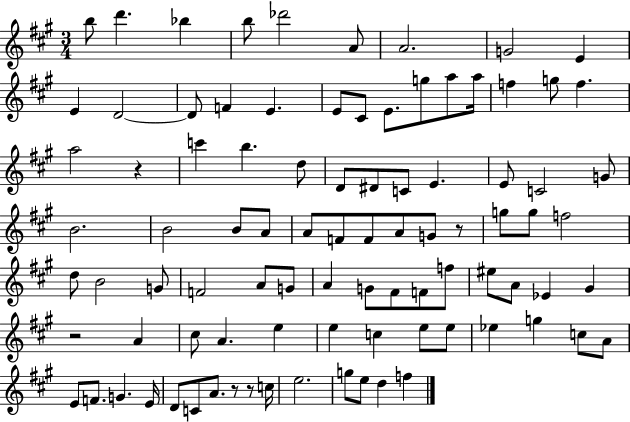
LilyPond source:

{
  \clef treble
  \numericTimeSignature
  \time 3/4
  \key a \major
  b''8 d'''4. bes''4 | b''8 des'''2 a'8 | a'2. | g'2 e'4 | \break e'4 d'2~ | d'8 f'4 e'4. | e'8 cis'8 e'8. g''8 a''8 a''16 | f''4 g''8 f''4. | \break a''2 r4 | c'''4 b''4. d''8 | d'8 dis'8 c'8 e'4. | e'8 c'2 g'8 | \break b'2. | b'2 b'8 a'8 | a'8 f'8 f'8 a'8 g'8 r8 | g''8 g''8 f''2 | \break d''8 b'2 g'8 | f'2 a'8 g'8 | a'4 g'8 fis'8 f'8 f''8 | eis''8 a'8 ees'4 gis'4 | \break r2 a'4 | cis''8 a'4. e''4 | e''4 c''4 e''8 e''8 | ees''4 g''4 c''8 a'8 | \break e'8 f'8. g'4. e'16 | d'8 c'8 a'8. r8 r8 c''16 | e''2. | g''8 e''8 d''4 f''4 | \break \bar "|."
}